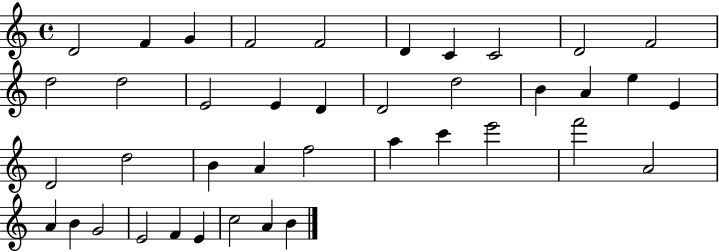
{
  \clef treble
  \time 4/4
  \defaultTimeSignature
  \key c \major
  d'2 f'4 g'4 | f'2 f'2 | d'4 c'4 c'2 | d'2 f'2 | \break d''2 d''2 | e'2 e'4 d'4 | d'2 d''2 | b'4 a'4 e''4 e'4 | \break d'2 d''2 | b'4 a'4 f''2 | a''4 c'''4 e'''2 | f'''2 a'2 | \break a'4 b'4 g'2 | e'2 f'4 e'4 | c''2 a'4 b'4 | \bar "|."
}